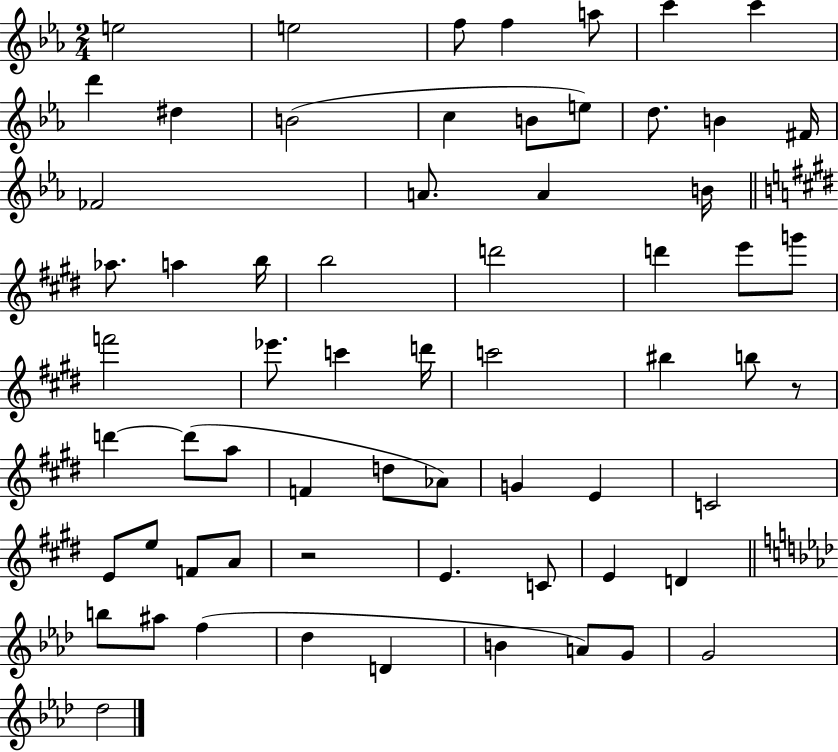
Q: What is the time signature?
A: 2/4